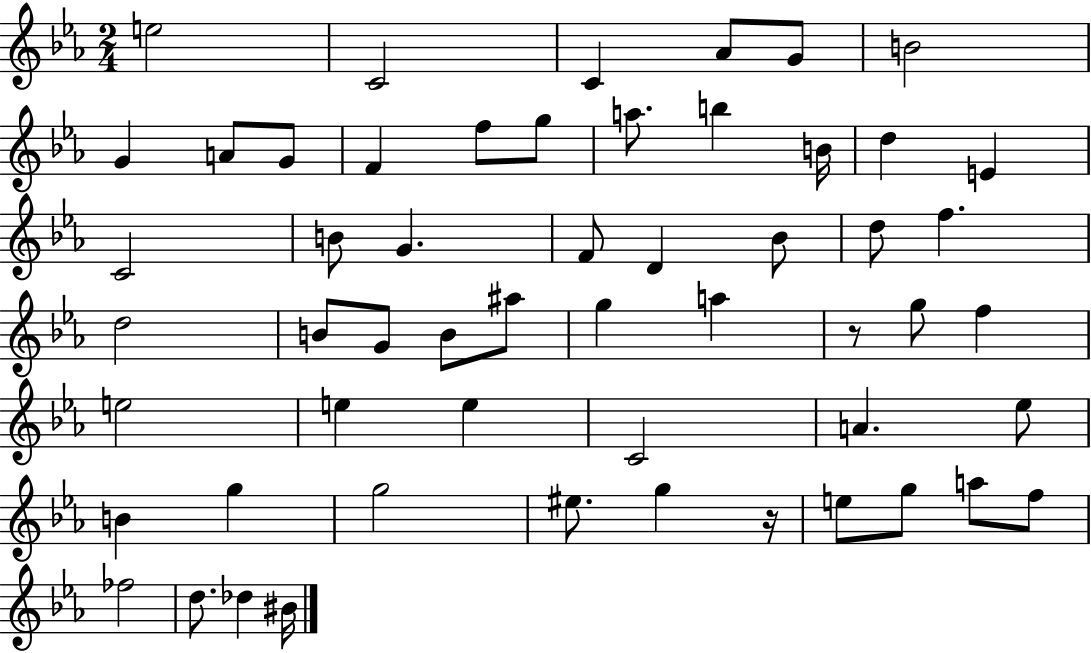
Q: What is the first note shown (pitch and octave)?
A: E5